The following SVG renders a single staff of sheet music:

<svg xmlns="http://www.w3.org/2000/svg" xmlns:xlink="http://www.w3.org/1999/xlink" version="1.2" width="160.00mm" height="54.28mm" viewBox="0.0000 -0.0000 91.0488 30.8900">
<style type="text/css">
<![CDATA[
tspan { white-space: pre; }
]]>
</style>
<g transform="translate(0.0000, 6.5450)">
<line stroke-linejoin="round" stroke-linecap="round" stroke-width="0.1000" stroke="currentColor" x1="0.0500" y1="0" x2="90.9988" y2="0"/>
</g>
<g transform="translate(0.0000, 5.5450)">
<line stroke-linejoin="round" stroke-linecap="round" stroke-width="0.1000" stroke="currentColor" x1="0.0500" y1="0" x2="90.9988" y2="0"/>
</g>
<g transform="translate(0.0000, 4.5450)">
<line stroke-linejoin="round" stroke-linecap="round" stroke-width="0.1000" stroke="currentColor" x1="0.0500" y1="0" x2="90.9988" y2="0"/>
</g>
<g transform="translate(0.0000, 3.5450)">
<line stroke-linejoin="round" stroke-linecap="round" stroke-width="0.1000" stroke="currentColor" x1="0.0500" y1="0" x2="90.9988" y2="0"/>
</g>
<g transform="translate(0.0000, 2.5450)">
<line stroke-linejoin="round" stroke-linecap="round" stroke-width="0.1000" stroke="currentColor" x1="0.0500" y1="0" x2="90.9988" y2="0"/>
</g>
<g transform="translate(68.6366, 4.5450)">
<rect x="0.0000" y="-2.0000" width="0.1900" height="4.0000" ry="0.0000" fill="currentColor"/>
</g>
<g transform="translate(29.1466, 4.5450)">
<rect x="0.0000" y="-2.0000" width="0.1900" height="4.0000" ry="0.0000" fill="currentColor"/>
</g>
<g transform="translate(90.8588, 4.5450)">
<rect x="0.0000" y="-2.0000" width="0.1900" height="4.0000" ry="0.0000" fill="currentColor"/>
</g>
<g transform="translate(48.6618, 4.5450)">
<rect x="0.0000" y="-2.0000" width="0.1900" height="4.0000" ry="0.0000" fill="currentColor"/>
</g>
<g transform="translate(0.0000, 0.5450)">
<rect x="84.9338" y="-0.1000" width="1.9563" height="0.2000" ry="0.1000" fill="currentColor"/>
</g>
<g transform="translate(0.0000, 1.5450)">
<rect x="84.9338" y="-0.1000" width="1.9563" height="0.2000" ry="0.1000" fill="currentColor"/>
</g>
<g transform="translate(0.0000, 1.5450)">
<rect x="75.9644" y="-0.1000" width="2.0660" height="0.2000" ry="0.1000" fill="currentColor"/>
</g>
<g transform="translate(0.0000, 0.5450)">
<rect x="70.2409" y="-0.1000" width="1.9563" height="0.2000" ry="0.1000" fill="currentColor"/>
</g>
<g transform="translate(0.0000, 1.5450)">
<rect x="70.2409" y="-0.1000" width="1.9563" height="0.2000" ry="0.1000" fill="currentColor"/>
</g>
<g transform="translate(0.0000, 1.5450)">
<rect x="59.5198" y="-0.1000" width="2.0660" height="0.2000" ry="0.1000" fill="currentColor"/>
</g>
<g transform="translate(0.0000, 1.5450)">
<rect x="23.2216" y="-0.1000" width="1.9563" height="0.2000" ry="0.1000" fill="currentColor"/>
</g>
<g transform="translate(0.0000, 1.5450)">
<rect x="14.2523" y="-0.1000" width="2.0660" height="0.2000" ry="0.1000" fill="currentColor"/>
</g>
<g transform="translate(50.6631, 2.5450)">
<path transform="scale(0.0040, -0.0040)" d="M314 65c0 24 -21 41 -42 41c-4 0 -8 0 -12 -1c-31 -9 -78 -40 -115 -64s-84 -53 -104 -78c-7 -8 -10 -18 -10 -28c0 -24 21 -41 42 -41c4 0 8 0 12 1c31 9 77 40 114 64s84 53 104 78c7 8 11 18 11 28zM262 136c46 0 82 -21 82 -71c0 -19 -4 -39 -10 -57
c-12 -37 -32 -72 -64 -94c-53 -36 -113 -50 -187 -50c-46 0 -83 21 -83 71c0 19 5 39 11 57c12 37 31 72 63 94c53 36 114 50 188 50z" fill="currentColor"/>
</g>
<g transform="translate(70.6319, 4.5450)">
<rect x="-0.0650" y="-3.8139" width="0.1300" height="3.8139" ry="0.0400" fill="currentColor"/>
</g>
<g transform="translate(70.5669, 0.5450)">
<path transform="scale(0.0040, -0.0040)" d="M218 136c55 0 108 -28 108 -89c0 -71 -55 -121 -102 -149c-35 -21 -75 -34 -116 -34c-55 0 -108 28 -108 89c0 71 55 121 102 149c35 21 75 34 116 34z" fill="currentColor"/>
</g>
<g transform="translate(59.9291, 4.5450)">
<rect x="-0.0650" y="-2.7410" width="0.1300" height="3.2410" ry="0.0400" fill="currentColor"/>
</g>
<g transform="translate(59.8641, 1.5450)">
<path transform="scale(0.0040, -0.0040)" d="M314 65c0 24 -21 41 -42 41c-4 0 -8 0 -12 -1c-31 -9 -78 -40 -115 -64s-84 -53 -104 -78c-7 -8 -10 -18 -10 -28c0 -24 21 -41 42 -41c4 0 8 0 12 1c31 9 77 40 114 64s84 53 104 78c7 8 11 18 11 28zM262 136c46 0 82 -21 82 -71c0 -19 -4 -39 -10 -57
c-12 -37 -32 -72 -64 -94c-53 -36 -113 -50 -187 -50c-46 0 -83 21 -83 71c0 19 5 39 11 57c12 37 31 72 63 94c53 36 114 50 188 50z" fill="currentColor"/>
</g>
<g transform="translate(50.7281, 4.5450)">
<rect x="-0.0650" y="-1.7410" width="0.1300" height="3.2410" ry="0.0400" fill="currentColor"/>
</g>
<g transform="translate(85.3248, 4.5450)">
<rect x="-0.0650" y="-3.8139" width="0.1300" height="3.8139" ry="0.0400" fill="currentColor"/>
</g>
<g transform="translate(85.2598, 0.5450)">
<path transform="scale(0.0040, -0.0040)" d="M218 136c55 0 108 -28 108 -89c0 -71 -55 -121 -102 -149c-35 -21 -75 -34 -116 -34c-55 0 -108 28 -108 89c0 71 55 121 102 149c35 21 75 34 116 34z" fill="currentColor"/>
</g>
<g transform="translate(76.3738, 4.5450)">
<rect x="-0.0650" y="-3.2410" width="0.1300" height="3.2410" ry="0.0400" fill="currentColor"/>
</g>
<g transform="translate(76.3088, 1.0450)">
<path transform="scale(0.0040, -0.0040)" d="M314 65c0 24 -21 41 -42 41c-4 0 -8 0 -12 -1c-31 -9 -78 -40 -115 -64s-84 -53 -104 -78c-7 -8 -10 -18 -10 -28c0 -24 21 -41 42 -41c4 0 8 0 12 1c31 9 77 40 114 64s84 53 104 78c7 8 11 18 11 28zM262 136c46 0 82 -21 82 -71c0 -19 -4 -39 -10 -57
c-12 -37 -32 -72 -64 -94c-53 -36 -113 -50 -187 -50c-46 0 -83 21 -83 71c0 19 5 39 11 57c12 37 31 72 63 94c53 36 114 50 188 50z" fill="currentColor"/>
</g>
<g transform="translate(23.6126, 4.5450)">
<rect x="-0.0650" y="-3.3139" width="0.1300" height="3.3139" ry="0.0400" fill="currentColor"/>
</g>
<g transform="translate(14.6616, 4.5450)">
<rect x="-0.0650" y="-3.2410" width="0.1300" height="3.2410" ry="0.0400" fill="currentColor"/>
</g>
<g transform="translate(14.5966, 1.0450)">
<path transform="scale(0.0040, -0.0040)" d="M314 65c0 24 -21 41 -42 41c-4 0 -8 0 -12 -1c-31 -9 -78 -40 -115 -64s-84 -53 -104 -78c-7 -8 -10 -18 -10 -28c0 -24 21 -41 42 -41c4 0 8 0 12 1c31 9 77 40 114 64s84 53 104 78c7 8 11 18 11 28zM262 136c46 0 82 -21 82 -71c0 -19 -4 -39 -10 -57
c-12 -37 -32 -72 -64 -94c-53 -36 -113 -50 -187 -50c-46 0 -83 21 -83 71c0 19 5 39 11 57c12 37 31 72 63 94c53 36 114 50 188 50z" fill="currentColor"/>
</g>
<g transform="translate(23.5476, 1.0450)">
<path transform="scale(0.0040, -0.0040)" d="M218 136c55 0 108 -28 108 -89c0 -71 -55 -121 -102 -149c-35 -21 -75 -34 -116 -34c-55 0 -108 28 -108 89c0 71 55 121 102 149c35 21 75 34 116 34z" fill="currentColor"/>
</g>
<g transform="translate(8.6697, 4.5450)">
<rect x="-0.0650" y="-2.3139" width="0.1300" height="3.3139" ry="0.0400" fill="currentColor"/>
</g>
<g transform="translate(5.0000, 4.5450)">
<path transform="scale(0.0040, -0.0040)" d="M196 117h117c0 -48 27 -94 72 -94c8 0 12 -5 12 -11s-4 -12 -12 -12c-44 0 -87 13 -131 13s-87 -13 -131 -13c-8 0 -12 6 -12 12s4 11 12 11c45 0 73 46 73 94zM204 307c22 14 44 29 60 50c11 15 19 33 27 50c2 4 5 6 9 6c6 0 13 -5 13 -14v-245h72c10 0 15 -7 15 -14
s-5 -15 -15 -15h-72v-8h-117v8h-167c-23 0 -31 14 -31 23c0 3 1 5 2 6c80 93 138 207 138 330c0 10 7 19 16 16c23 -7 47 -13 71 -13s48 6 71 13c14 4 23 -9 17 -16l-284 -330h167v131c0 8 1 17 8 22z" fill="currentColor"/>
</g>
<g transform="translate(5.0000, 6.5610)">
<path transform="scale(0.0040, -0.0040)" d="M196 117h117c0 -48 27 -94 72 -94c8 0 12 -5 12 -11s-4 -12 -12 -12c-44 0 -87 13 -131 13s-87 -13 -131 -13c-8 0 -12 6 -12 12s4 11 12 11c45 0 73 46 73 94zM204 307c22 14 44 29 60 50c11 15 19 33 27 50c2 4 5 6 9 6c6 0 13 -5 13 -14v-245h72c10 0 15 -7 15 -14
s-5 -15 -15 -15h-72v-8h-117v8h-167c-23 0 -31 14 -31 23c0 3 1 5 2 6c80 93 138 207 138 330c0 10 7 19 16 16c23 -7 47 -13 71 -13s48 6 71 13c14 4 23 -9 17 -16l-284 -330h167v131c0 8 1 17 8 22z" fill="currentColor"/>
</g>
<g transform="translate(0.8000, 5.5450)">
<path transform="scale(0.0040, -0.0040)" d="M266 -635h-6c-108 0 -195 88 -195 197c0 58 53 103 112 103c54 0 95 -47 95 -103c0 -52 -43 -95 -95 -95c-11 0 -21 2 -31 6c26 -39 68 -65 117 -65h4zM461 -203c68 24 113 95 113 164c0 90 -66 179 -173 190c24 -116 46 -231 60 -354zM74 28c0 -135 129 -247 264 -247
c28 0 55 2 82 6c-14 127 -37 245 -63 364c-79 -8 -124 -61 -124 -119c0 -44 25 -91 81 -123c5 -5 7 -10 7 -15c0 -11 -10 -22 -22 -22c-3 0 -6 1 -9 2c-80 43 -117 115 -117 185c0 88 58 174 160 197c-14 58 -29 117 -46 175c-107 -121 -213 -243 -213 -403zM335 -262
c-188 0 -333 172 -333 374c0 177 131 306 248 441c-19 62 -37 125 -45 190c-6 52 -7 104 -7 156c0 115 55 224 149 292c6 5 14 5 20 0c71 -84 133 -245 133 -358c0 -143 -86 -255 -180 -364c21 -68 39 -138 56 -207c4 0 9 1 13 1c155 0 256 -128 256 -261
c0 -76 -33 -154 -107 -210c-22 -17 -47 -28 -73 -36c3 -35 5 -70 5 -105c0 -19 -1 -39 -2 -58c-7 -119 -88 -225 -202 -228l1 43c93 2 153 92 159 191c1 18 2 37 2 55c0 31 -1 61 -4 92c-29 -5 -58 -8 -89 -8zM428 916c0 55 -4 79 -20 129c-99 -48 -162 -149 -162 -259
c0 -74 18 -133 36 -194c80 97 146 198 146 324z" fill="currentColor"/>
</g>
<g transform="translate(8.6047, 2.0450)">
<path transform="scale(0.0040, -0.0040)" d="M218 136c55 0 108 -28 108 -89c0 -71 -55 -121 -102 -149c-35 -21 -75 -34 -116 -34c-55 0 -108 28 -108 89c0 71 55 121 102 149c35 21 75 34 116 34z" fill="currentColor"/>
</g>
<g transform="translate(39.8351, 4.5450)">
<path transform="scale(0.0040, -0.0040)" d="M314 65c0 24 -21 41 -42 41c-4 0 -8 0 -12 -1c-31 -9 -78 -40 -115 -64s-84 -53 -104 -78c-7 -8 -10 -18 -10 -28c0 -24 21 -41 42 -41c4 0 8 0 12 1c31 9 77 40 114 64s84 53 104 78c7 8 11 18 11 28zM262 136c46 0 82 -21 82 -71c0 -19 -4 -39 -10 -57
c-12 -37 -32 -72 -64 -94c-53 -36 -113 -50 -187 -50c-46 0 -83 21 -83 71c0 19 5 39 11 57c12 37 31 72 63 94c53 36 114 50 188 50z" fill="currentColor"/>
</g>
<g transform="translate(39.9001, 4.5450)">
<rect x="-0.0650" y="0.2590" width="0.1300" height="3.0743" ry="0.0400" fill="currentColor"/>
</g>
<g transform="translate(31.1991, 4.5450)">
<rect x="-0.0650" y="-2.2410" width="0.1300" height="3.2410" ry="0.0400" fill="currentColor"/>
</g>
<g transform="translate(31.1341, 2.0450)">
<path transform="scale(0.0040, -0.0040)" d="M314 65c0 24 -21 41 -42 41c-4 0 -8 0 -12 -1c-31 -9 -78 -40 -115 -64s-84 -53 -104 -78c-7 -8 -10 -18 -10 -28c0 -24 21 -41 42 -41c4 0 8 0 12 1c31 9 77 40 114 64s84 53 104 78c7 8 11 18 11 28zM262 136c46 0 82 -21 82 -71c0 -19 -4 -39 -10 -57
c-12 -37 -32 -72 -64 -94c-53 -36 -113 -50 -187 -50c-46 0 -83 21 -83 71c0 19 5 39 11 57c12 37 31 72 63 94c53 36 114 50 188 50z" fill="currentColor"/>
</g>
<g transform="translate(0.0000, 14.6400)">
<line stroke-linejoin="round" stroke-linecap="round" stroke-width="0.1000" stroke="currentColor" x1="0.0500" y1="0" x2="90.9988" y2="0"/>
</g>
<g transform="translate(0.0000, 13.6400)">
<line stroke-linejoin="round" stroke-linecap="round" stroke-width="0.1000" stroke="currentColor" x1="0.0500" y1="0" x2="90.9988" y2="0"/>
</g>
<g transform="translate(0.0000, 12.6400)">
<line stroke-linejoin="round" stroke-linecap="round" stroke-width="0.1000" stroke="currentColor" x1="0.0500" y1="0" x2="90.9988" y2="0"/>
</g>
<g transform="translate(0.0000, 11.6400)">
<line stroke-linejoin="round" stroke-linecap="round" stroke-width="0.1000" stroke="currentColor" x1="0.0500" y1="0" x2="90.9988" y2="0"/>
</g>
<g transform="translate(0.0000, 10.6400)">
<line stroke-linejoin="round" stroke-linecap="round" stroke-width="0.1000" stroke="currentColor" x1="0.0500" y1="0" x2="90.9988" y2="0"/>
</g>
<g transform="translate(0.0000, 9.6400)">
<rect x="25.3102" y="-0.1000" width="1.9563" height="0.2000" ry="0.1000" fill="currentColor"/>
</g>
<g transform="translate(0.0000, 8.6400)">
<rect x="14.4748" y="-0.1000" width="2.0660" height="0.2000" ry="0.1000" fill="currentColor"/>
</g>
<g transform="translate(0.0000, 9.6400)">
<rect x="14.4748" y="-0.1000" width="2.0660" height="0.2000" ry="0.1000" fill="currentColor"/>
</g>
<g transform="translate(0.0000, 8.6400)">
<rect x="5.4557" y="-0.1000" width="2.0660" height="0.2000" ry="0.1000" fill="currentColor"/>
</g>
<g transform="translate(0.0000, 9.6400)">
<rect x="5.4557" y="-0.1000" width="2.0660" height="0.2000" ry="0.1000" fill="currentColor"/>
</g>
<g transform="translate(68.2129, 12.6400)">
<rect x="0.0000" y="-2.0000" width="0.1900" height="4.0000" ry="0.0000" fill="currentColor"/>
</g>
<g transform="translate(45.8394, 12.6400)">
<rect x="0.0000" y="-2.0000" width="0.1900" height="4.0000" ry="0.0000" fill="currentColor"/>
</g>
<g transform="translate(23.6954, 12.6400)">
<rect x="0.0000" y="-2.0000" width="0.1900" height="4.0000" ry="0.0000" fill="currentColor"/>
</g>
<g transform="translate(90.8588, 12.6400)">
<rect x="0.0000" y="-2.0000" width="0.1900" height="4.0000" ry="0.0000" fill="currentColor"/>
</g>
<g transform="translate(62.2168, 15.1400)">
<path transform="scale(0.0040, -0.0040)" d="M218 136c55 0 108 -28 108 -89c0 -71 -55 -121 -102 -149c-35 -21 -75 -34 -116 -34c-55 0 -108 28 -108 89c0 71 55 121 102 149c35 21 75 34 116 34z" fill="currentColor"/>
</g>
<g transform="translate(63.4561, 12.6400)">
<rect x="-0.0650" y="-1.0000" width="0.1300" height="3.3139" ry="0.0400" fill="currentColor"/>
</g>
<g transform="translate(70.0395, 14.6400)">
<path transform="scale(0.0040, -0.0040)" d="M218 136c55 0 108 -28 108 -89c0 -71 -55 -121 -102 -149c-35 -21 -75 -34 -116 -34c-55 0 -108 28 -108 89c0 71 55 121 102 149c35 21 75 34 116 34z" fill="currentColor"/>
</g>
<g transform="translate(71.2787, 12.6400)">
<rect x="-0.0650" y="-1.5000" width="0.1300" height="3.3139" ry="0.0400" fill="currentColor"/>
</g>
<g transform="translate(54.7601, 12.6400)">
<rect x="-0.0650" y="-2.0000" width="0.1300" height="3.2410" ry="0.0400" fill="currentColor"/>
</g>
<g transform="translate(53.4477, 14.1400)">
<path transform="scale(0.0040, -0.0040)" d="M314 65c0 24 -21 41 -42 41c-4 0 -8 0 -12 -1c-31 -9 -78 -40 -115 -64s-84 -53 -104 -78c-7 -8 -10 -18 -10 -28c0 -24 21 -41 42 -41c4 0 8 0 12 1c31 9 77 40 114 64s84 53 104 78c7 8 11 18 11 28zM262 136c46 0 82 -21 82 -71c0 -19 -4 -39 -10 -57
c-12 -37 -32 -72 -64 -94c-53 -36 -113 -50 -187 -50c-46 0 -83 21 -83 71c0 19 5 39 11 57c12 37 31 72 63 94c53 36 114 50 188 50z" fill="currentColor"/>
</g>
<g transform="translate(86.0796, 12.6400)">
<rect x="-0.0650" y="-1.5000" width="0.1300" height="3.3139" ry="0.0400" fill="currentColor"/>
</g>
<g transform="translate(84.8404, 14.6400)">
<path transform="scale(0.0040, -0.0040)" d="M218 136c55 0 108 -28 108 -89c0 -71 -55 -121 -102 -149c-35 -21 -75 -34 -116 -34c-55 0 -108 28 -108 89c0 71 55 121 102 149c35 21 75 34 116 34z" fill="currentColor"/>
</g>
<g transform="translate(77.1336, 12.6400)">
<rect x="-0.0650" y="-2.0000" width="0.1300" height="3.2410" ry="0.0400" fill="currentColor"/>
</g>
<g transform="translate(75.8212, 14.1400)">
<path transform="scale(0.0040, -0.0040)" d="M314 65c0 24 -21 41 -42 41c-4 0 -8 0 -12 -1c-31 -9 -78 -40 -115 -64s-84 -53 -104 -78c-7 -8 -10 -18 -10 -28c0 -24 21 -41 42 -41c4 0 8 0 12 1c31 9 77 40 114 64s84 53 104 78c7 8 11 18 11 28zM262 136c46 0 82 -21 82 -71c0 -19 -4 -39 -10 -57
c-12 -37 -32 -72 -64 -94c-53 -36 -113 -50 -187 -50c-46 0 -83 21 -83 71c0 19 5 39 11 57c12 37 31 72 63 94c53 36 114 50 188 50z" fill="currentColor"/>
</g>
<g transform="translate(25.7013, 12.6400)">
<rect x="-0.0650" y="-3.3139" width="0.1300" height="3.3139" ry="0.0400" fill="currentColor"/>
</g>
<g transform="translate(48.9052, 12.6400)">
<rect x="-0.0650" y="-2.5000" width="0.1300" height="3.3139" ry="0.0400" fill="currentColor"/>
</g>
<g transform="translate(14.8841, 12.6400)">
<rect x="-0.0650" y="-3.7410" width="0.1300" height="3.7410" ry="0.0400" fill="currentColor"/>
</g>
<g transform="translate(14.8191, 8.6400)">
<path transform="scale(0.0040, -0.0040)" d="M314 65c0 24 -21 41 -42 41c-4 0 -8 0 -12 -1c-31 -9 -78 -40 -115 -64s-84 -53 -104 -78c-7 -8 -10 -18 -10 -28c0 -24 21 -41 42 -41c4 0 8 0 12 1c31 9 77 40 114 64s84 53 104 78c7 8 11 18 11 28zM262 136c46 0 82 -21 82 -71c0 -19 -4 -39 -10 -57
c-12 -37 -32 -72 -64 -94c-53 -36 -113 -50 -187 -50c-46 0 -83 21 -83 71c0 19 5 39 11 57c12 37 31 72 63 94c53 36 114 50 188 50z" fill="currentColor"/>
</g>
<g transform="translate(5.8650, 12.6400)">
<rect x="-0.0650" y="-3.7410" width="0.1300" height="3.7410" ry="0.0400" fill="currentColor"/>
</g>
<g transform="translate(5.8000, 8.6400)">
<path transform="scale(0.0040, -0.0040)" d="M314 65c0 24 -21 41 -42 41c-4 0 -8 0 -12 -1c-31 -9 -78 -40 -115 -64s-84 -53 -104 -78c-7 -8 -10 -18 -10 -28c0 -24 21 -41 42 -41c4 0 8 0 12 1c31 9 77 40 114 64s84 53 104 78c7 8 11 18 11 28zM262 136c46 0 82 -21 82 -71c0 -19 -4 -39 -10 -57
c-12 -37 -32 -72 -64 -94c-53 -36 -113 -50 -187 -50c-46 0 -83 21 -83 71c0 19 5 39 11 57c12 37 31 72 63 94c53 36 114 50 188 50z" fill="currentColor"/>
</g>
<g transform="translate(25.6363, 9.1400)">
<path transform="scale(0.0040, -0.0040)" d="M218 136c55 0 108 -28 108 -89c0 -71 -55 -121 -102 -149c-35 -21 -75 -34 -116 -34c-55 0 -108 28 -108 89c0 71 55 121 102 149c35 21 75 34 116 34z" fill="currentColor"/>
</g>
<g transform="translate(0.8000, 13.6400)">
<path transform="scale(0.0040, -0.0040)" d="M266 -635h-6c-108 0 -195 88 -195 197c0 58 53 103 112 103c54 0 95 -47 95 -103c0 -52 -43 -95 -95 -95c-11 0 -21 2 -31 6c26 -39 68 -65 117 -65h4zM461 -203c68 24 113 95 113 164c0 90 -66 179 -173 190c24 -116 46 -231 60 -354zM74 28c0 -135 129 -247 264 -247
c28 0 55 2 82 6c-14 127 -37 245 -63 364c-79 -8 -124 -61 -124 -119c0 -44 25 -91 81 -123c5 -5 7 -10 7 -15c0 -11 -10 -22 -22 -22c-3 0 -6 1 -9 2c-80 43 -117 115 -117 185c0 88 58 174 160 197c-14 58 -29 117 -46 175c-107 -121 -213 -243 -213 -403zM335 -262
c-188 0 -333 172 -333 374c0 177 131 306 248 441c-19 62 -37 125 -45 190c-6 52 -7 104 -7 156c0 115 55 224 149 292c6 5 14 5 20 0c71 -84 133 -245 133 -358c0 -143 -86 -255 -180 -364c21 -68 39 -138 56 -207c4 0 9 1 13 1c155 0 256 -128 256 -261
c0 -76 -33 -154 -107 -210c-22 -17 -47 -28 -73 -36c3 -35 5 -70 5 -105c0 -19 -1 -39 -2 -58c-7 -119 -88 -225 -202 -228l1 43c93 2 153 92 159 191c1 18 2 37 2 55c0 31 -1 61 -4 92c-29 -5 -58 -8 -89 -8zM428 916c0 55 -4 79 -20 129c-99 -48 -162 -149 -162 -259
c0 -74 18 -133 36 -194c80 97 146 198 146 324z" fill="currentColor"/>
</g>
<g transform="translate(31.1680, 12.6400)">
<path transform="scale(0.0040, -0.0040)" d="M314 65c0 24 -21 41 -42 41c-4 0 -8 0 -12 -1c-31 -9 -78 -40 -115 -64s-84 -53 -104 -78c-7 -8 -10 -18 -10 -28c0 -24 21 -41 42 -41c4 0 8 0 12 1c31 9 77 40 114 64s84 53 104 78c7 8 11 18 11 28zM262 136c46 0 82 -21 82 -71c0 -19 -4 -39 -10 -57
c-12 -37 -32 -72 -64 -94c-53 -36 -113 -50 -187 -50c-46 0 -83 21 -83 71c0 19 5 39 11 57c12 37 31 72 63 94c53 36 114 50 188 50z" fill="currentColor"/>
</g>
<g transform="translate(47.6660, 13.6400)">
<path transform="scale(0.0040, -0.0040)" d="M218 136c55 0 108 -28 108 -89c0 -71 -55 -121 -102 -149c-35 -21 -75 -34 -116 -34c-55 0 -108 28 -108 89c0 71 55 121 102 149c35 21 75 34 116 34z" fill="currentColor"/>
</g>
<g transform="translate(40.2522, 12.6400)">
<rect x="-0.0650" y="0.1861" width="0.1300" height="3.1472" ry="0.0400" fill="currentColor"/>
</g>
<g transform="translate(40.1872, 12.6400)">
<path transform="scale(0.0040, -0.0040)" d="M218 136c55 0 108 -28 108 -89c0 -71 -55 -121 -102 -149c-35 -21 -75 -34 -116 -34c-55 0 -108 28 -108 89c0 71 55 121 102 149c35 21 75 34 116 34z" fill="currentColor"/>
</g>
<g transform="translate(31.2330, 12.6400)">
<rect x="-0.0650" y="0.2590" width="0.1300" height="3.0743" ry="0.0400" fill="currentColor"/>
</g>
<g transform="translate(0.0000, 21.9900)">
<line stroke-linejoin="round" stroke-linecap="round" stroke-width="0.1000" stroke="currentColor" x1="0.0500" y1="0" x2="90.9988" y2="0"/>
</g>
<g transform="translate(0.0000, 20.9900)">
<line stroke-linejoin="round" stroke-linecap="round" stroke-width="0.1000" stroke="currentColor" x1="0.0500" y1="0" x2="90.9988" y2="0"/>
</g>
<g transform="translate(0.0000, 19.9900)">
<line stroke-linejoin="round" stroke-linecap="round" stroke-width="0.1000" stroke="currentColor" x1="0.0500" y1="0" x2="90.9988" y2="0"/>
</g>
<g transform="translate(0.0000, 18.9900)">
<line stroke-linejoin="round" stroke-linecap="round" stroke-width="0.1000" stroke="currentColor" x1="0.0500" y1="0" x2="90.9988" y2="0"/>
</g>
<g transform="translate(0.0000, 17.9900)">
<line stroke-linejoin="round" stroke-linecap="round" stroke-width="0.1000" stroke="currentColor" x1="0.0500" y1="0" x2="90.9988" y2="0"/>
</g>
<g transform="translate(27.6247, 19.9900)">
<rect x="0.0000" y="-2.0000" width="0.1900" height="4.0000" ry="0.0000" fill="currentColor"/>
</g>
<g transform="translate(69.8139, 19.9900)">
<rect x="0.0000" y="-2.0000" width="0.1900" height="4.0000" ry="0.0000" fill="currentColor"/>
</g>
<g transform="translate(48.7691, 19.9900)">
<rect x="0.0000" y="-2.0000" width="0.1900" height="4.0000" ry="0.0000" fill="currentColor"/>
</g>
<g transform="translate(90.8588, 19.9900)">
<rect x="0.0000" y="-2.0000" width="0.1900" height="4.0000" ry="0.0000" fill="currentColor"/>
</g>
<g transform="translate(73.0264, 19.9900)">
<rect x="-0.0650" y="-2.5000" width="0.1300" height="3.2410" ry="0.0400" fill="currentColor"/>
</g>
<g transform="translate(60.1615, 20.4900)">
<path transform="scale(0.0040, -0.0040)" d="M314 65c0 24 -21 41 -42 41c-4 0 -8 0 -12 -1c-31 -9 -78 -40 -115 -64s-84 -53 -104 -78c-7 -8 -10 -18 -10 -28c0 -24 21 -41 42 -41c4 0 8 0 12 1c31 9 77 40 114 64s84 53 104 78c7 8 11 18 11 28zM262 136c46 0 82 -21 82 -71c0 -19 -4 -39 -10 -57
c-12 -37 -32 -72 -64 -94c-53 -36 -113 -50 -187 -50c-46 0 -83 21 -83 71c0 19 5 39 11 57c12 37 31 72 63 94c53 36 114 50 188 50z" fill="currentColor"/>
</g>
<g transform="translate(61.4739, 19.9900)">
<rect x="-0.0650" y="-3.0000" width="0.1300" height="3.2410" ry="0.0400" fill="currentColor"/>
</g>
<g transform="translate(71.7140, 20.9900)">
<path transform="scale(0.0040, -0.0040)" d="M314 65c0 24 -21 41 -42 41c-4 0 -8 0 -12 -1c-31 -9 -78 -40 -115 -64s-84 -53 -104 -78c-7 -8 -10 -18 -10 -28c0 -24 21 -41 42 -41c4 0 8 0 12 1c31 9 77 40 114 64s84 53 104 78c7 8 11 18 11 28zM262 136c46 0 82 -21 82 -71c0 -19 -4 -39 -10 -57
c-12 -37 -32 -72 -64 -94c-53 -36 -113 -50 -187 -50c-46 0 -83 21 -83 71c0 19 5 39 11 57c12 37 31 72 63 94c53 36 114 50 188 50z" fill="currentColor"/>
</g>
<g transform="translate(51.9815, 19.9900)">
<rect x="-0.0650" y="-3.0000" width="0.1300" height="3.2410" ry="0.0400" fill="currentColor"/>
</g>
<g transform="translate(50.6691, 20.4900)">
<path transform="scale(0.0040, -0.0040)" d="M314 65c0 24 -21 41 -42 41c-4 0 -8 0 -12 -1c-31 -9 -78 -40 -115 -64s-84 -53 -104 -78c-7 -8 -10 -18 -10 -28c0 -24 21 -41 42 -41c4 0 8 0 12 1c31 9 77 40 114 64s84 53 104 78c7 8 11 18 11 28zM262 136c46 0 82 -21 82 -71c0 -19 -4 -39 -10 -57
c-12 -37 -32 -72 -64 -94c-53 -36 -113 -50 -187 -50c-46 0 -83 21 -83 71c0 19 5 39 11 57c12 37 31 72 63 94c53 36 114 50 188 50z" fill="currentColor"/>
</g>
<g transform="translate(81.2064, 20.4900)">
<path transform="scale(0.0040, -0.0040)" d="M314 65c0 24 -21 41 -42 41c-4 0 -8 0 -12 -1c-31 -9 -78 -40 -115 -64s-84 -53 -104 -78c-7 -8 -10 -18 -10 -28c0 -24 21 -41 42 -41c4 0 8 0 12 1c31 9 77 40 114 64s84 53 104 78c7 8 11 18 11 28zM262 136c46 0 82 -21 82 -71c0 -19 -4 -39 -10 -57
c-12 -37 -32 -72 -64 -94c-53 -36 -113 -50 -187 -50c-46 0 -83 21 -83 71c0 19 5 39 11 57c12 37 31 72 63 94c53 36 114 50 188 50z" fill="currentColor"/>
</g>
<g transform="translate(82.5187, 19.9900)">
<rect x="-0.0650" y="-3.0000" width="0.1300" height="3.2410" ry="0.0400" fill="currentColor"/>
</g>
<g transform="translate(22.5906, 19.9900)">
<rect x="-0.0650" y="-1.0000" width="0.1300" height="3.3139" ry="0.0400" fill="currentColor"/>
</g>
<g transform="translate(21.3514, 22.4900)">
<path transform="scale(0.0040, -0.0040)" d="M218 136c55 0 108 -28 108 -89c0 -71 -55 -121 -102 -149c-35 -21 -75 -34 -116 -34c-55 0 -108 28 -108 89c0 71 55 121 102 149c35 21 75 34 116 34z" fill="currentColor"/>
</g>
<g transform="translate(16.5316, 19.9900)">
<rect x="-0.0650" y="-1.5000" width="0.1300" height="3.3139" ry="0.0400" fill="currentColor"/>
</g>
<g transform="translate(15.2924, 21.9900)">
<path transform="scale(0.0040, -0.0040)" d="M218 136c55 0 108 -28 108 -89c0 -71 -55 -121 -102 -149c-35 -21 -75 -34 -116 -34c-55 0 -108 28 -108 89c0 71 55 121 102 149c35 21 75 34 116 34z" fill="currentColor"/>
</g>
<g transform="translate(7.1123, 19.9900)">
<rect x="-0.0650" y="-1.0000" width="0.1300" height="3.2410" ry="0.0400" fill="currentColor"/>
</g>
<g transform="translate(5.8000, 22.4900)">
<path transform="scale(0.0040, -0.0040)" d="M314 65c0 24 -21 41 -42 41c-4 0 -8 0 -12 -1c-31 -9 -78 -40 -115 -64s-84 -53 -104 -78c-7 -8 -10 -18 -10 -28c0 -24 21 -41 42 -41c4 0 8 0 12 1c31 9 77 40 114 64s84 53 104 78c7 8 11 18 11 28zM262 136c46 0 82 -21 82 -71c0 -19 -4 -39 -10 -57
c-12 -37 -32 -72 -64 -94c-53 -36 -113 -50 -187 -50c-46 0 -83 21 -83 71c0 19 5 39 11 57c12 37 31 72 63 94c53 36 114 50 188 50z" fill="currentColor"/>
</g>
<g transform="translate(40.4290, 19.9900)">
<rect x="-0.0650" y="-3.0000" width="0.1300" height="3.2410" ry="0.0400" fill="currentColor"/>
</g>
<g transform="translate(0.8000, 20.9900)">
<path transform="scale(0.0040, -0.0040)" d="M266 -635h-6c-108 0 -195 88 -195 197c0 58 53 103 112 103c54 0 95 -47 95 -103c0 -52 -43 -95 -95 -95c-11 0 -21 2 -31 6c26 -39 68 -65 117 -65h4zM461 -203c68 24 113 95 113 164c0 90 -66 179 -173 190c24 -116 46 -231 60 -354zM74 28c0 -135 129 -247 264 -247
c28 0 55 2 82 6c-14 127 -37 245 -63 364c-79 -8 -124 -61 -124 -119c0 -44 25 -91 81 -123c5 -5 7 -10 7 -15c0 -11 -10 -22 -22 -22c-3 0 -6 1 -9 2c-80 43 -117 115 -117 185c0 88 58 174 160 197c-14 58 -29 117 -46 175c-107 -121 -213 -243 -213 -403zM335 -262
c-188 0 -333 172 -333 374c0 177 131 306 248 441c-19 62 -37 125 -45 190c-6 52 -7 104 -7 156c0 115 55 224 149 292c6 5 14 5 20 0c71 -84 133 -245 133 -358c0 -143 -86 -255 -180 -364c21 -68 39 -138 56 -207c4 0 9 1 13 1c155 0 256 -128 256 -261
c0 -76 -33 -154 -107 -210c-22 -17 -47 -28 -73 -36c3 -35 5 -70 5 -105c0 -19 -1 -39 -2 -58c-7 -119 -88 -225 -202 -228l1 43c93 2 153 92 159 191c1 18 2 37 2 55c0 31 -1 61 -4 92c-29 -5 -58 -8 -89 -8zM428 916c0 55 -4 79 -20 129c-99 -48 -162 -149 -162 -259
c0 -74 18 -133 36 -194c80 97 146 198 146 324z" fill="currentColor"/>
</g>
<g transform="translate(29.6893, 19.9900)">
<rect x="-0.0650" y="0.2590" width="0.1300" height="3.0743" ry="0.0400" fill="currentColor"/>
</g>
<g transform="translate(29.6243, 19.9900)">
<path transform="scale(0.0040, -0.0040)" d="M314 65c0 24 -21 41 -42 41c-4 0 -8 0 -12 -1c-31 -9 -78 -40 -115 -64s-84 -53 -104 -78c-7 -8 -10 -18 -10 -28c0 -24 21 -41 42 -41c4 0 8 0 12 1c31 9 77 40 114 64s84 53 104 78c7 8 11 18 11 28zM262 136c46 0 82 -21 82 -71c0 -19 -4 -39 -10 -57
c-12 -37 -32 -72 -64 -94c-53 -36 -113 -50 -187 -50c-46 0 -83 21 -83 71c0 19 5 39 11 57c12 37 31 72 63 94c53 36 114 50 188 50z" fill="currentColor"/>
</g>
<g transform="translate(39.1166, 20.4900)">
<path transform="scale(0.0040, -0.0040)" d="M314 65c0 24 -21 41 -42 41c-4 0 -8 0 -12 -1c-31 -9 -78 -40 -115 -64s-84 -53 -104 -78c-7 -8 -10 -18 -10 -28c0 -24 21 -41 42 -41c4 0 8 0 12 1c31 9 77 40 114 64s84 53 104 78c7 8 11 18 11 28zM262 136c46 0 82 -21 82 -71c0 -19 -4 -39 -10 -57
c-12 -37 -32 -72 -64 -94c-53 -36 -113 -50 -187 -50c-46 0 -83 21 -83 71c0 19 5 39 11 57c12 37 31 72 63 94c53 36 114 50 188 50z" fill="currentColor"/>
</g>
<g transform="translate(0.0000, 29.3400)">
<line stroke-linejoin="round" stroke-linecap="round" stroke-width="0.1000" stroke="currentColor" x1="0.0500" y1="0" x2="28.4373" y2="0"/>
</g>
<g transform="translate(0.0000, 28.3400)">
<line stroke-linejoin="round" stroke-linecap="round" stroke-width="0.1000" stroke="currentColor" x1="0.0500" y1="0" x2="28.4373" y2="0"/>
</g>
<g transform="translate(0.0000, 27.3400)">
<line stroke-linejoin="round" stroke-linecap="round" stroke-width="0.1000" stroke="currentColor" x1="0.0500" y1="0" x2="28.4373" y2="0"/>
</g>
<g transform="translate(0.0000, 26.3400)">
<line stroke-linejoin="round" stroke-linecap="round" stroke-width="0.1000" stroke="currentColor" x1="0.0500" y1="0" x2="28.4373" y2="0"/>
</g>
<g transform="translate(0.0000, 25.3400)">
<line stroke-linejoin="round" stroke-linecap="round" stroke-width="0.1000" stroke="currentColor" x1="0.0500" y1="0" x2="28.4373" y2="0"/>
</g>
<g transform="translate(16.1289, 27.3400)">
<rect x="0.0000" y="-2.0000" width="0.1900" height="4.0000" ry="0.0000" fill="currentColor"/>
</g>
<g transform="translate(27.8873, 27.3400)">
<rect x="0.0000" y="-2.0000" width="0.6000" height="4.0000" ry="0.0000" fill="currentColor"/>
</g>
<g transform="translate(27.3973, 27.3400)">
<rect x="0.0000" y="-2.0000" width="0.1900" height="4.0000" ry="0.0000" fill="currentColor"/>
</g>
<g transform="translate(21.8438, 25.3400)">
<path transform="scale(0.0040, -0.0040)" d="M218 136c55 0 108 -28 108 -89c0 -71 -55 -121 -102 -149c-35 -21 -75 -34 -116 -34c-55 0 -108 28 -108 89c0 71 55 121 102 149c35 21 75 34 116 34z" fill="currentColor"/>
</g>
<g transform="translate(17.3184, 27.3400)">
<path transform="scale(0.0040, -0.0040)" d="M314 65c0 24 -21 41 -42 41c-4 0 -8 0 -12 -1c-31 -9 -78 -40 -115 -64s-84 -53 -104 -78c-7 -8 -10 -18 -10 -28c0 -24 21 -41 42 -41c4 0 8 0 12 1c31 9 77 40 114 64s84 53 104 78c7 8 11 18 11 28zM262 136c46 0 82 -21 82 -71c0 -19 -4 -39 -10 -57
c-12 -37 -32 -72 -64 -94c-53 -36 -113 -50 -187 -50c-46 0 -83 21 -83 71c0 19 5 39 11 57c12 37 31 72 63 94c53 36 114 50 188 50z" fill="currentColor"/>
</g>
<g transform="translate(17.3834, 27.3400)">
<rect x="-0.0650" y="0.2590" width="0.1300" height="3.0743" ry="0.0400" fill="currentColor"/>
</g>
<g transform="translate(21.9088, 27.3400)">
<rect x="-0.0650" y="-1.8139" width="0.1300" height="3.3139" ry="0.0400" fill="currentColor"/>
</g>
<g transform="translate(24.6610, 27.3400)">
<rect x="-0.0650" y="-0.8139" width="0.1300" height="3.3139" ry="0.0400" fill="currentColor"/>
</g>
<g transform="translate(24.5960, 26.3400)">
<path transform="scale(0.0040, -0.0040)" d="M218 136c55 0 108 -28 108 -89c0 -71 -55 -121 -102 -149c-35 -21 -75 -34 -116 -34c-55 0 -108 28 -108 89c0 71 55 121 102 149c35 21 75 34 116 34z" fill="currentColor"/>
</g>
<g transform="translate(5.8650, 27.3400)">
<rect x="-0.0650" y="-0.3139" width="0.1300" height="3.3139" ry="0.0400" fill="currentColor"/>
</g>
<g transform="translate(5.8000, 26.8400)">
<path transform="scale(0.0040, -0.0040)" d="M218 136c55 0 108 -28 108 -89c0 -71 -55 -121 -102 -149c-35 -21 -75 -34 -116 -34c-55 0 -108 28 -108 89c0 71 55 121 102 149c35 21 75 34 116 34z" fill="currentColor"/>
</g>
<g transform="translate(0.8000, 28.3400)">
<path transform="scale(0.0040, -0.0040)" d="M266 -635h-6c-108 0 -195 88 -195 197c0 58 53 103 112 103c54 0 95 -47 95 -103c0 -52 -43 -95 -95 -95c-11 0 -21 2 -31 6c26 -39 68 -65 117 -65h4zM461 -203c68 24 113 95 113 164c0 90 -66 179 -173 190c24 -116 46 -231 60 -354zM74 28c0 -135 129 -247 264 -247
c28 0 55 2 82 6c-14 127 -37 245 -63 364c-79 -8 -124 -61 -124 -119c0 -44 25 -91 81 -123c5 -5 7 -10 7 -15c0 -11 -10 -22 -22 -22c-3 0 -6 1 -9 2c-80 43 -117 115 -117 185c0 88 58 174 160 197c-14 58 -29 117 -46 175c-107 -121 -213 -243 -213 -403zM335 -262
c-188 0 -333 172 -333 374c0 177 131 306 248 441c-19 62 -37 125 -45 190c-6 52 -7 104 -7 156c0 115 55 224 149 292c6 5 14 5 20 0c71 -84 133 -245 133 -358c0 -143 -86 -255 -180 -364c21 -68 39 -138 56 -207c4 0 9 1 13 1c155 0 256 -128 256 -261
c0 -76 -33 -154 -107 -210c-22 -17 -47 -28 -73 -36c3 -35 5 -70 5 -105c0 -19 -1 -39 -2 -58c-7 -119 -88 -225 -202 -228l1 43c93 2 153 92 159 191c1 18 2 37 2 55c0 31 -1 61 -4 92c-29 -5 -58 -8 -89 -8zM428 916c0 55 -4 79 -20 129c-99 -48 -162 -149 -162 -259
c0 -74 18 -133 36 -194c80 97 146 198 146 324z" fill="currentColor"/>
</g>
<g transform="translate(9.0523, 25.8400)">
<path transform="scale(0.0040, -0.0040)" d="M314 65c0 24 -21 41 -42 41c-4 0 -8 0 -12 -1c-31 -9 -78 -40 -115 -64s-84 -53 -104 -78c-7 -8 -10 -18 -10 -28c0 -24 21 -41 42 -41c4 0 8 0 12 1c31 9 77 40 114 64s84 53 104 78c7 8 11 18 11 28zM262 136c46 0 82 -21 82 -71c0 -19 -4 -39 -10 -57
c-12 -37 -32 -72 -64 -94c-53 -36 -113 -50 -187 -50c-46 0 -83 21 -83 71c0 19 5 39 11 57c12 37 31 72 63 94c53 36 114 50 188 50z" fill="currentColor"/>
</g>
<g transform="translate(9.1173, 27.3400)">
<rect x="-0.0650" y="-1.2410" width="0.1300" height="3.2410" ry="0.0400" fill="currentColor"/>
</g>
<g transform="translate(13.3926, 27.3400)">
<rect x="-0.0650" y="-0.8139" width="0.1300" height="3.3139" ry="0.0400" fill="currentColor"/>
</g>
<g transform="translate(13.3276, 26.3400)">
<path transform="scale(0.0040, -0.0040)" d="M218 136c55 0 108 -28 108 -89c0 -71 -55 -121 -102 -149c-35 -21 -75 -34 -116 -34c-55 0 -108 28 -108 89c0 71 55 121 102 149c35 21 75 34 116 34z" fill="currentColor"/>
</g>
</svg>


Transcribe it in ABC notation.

X:1
T:
M:4/4
L:1/8
K:C
g2 b4 b2 | g4 B4 | f4 a4 | c'2 b4 c'2 |
c'4 c'4 | b2 B4 B2 | G2 F4 D2 | E2 F4 E2 |
D4 E2 D2 | B4 A4 | A4 A4 | G4 A4 |
c2 e4 d2 | B4 f2 d2 |]